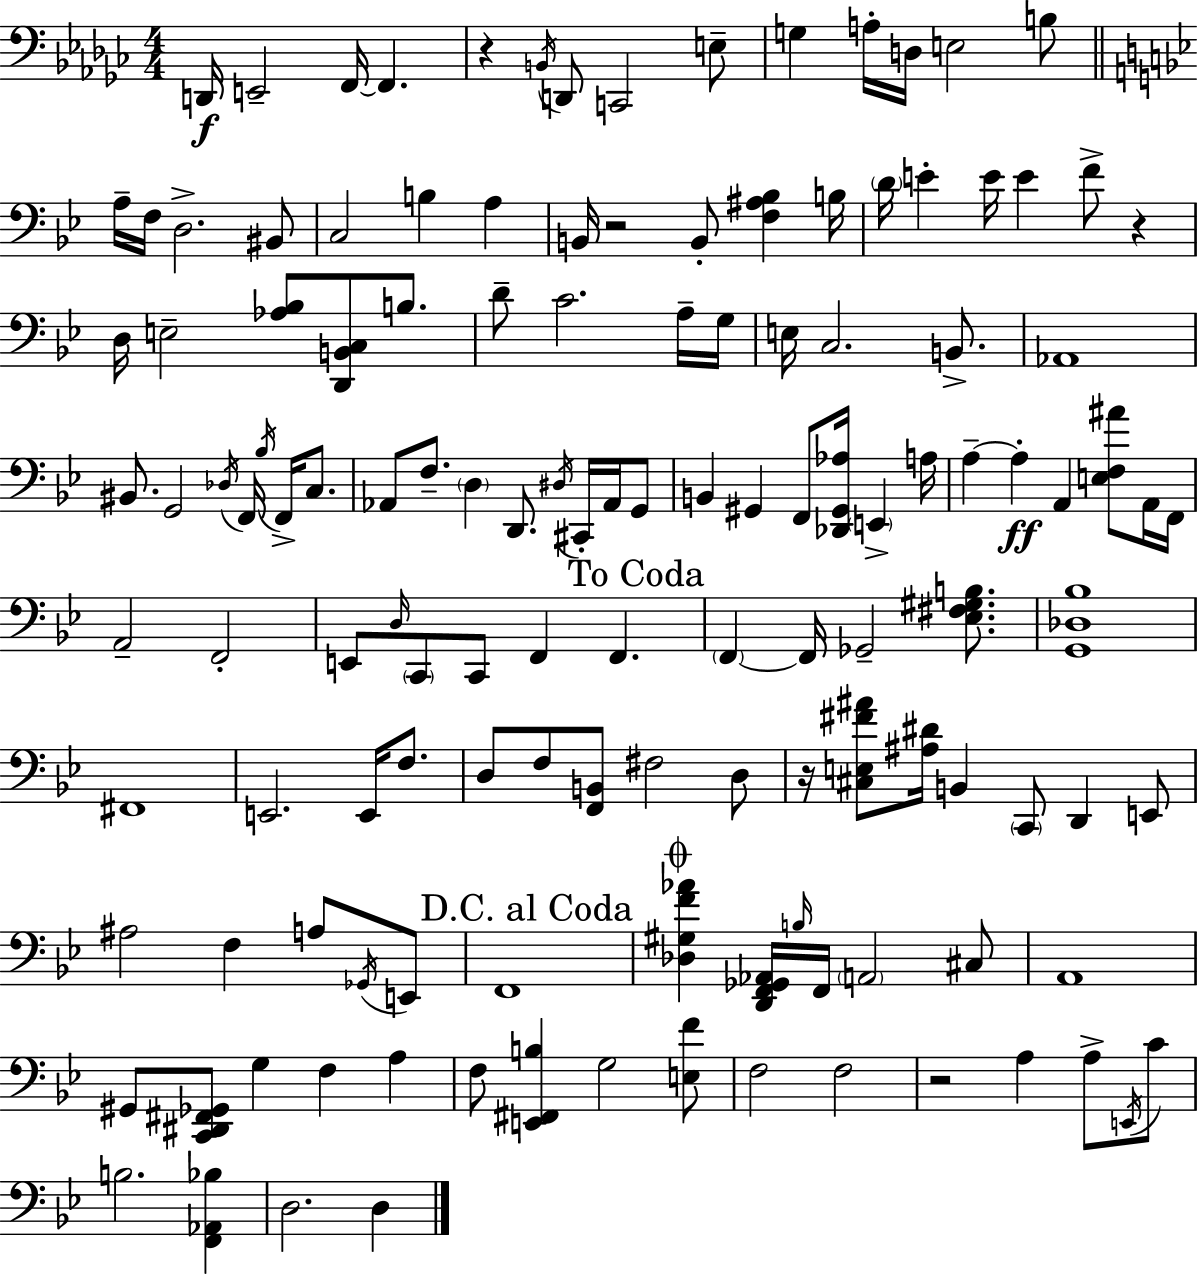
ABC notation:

X:1
T:
M:4/4
L:1/8
K:Ebm clef=bass
!f!=D,,/2 !tenuto!=E,,4 F,,/2- F,,3 | z2 {/=B,,/2} =D,, =C,,4 !tenuto!=E, | =G,2 .=A,/2 =D,/2 =E,4 =B, ||
K:Bb clef=bass
!tenuto!A,/2 F,/2 !accent!D,6 ^B,, | C,4 =B,2 A,2 | =B,,/2 z4 .=B,, [F,^A,_B,]2 =B,/2 | D/2 .=E2 =E/2 =E2 !accent!F z2 |
D,/2 !tenuto!=E,4 [_A,B,] [D,,=B,,C,] =B,3/2 | !tenuto!D C6 !tenuto!A,/2 G,/2 | =E,/2 C,6 !accent!=B,,3/2 | _A,,8 |
^B,,3/2 G,,4 {/_D,/2} F,,/2 {/_B,/2} !accent!F,,/2 C,3/2 | _A,, !tenuto!F,3/2 D,2 D,,3/2 {/^D,/2} .^C,,/2 _A,,/2 G,, | =B,,2 ^G,,2 F,, [_D,,^G,,_A,]/2 !accent!=E,,2 =A,/2 | !tenuto!A,2- !ff!.A,2 A,,2 [=E,F,^A] =A,,/2 F,,/2 |
!tenuto!A,,4 .F,,4 | =E,, {D,/2} C,, C,, F,,2 F,,3 "^To Coda"| F,,2- F,,/2 !tenuto!_G,,4 [E,^F,^G,=B,]3/2 | [G,,_D,B,]8 |
^F,,8 | =E,,6 =E,,/2 F,3/2 | D, F, [F,,=B,,] ^F,4 D, | z/2 [^C,=E,^F^A] [^A,^D]/2 =B,,2 =C,, =D,,2 =E,, |
^A,4 F,2 =A, {/_G,,/2} =E,, | F,,8 "^D.C. al Coda"| !coda![_D,^G,F_A]2 [=D,,F,,_G,,_A,,]/2 {=B,/2} F,,/2 =A,,4 ^C, | A,,8 |
^G,, [C,,^D,,^F,,_G,,] =G,2 =F,2 A,2 | F, [=E,,^F,,=B,]2 G,4 [=E,=F] | F,4 F,4 | z4 A,2 !accent!A, {/=E,,/2} C |
=B,6 [F,,_A,,_B,]2 | D,6 D,2 |]